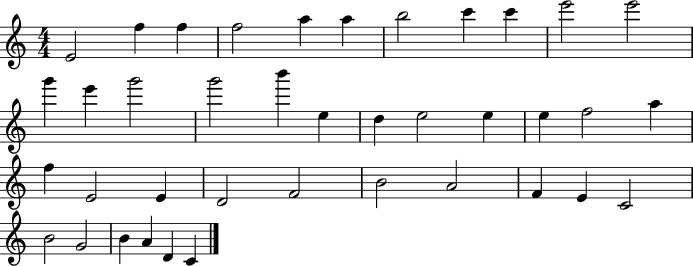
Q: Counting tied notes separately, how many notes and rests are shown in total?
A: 39